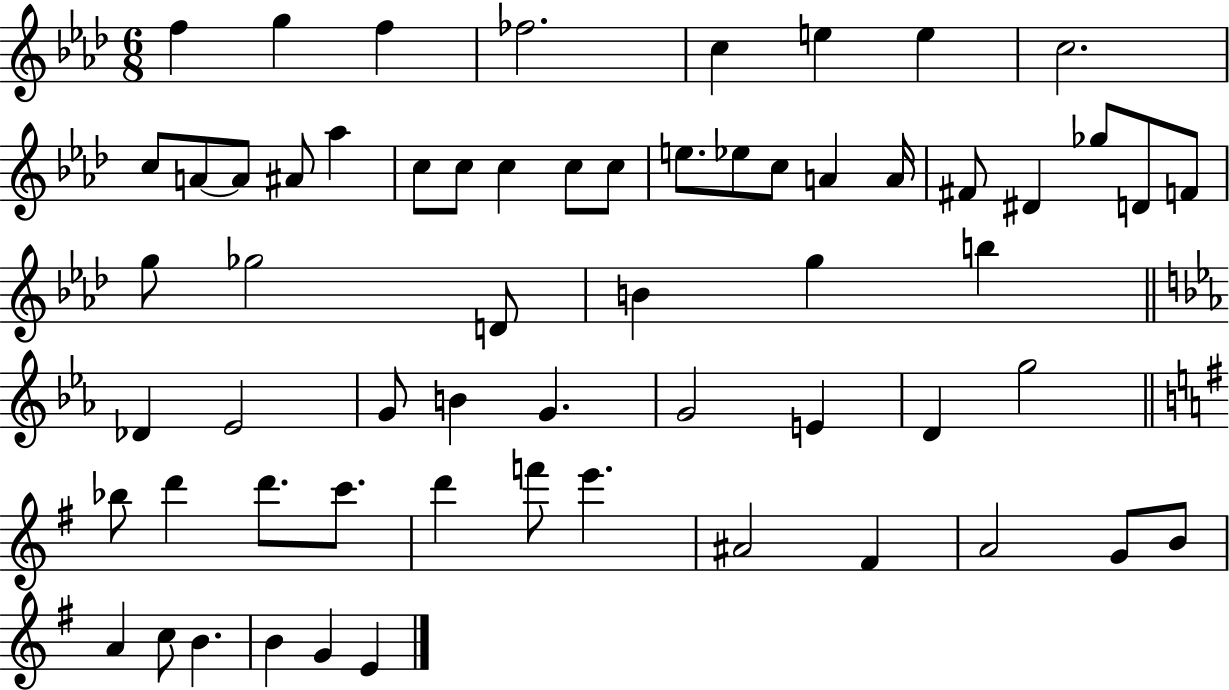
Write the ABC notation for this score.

X:1
T:
M:6/8
L:1/8
K:Ab
f2 g2 f2 | _f6 | c2 =e2 =e2 | c6 |
c =A- =A ^A _a2 | c c c2 c c | =e3/2 _e c =A2 =A/2 | ^F ^D2 _g =D =F |
g _g4 =D | =B2 g2 =b2 ||
K:Eb
_D2 E4 | G =B2 G3 | G4 =E2 | D2 g4 ||
K:G
_b d'2 d'3/2 c'3/2 | d'2 =f' e'3 | ^A4 F2 | A4 G B |
A2 c B3 | B2 G2 E2 |]